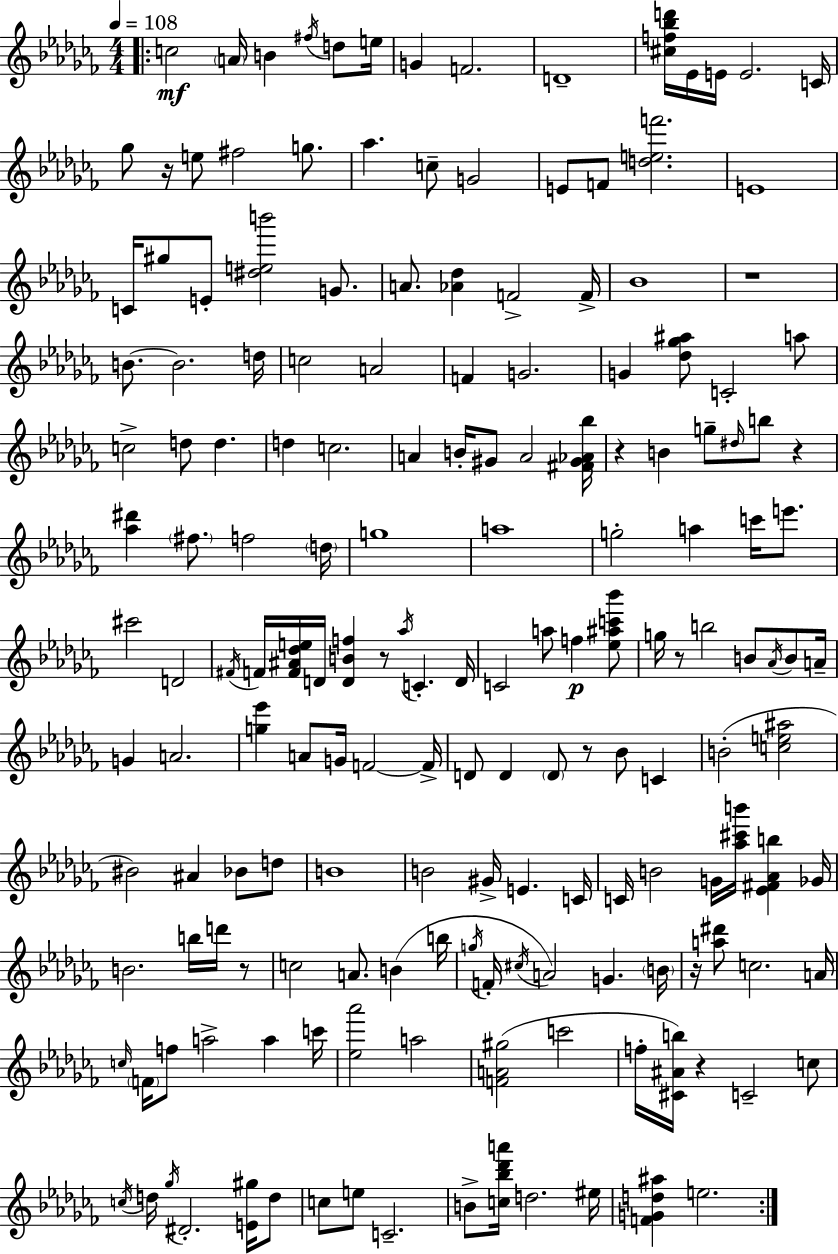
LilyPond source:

{
  \clef treble
  \numericTimeSignature
  \time 4/4
  \key aes \minor
  \tempo 4 = 108
  \repeat volta 2 { \bar ".|:" c''2\mf \parenthesize a'16 b'4 \acciaccatura { fis''16 } d''8 e''16 | g'4 f'2. | d'1-- | <cis'' f'' bes'' d'''>16 ees'16 e'16 e'2. c'16 | \break ges''8 r16 e''8 fis''2 g''8. | aes''4. c''8-- g'2 | e'8 f'8 <d'' e'' f'''>2. | e'1 | \break c'16 gis''8 e'8-. <dis'' e'' b'''>2 g'8. | a'8. <aes' des''>4 f'2-> f'16-> | bes'1 | r1 | \break b'8.~ b'2. d''16 | c''2 a'2 | f'4 g'2. | g'4 <des'' ges'' ais''>8 c'2-. a''8 | \break c''2-> d''8 d''4. | d''4 c''2. | a'4 b'16-. gis'8 a'2 <fis' gis' aes' bes''>16 | r4 b'4 g''8-- \grace { dis''16 } b''8 r4 | \break <aes'' dis'''>4 \parenthesize fis''8. f''2 \parenthesize d''16 | g''1 | a''1 | g''2-. a''4 c'''16 e'''8. | \break cis'''2 d'2 | \acciaccatura { fis'16 } f'16 <f' ais' des'' e''>16 d'16 <d' b' f''>4 r8 \acciaccatura { aes''16 } c'4.-. d'16 | c'2 a''8 f''4\p <ees'' ais'' c''' bes'''>8 | g''16 r8 b''2 b'8 \acciaccatura { aes'16 } b'8 a'16-- | \break g'4 a'2. | <g'' ees'''>4 a'8 g'16 f'2~ f'16-> | d'8 d'4 \parenthesize d'8 r8 bes'8 c'4 | b'2-.( <c'' e'' ais''>2 | \break bis'2) ais'4 bes'8 d''8 | b'1 | b'2 gis'16-> e'4. c'16 | c'16 b'2 g'16 <aes'' cis''' b'''>16 <ees' fis' aes' b''>4 ges'16 | \break b'2. b''16 d'''16 r8 | c''2 a'8. b'4( b''16 | \acciaccatura { g''16 } f'16-. \acciaccatura { cis''16 } a'2) g'4. \parenthesize b'16 | r16 <a'' dis'''>8 c''2. a'16 | \break \grace { c''16 } \parenthesize f'16 f''8 a''2-> a''4 c'''16 | <ees'' aes'''>2 a''2 | <f' a' gis''>2( c'''2 | f''16-. <cis' ais' b''>16) r4 c'2-- c''8 | \break \acciaccatura { c''16 } d''16 \acciaccatura { ges''16 } dis'2.-. <e' gis''>16 d''8 | c''8 e''8 c'2.-- | b'8-> <c'' bes'' des''' a'''>16 d''2. eis''16 | <f' g' d'' ais''>4 e''2. | \break }
}